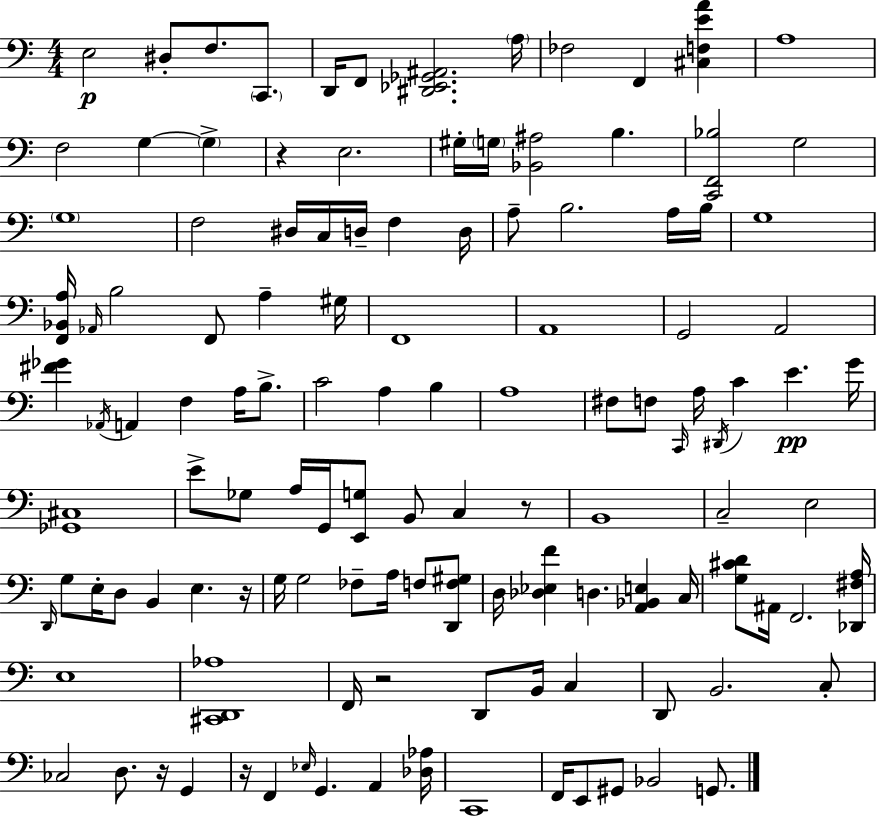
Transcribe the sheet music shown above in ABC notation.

X:1
T:
M:4/4
L:1/8
K:C clef=bass
!p!E,4 .^D, F,3/2 C,,3/2 | D,,/2 F,, [^D,,_E,,_G,,^A,,]6 =A,/2 | _F,4 =F,,2 [^C,=F,EA]2 | A,8 |
F,4 G,2- !accent!G,2 | z2 E,6 | .^G,/2 =G,/2 [_B,,^A,]4 =B,3 | [C,,F,,_B,]4 G,4 |
G,8 | F,4 ^D,/2 C,/2 !tenuto!=D,/2 F,2 =D,/2 | !tenuto!A, B,6 A,/2 B,/2 | G,8 |
[F,,_B,,A,]/2 {_A,,/2} =B,4 F,, !tenuto!=A,2 ^G,/2 | F,,8 | A,,8 | G,,4 A,,4 |
[^F_G]2 {/_A,,/2} =A,,2 =F,2 =A,/2 !accent!B,3/2 | C4 A,2 B,2 | A,8 | ^F, =F, {C,,/2} A,/2 {/^D,,/2} C2 !pp!E3 G/2 |
[_G,,^C,]8 | !accent!E _G, A,/2 =G,,/2 [E,,=G,] B,, C,2 z | B,,8 | !tenuto!C,4 E,4 |
{D,,/2} G, .E,/2 D, B,,2 E,3 z/2 | G,/2 G,4 !tenuto!_F, A,/2 =F, [D,,=F,^G,] | D,/2 [_D,_E,F]2 =D,3 [A,,_B,,=E,]2 C,/2 | [G,^CD] ^A,,/2 F,,6 [_D,,^F,=A,]/2 |
E,8 | [^C,,D,,_A,]8 | F,,/2 z4 D,, B,,/2 C,2 | D,, B,,6 .C, |
_C,4 D,3/2 z/2 G,,2 | z/2 F,,2 {_E,/2} G,,3 A,,2 [_D,_A,]/2 | C,,8 | F,,/2 E,, ^G,, _B,,4 =G,,3/2 |]